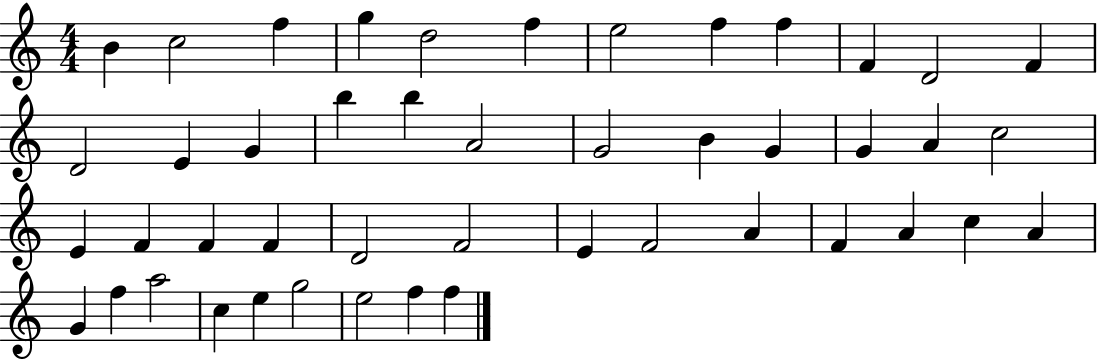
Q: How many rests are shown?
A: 0